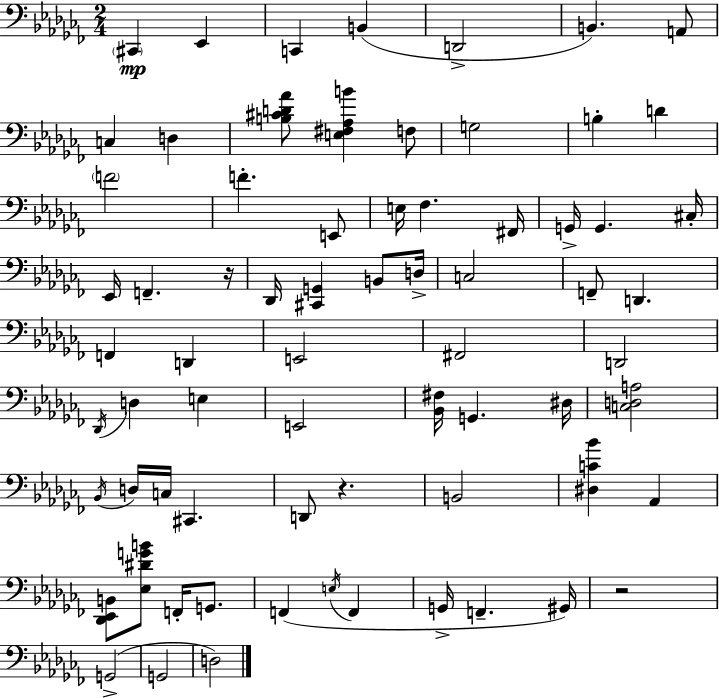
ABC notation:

X:1
T:
M:2/4
L:1/8
K:Abm clef=bass
!mp!^C,,2 E,,2 | =C,,2 (=B,,2 | !accent!=D,,4 | =B,,3) =A,, |
=C,2 =D,2 | [=B,^C=DA] [=E,^F,A,=B]2 =F, | =G,4 | .=B,2 =D2 |
=F4 | .=F3 =E,, | =E,/2 F,3 ^F,,/2 | !accent!=G,,/2 =G,,3 .^C,/2 |
E,,/2 !tenuto!=F,,3 z/2 | D,,/2 [^C,,=G,,]2 =B,, !accent!=D,/2 | =C,4 | !tenuto!=F,, =D,,3 |
=F,,2 =D,,2 | =E,,4 | ^F,,4 | =D,,4 |
{/D,,/2} =D,2 =E,2 | =E,,4 | [B,,^F,]/2 =G,,3 ^D,/2 | [=C,=D,=A,]4 |
{/B,,/2} =D,/2 =C,/2 ^C,,3 | =D,, z3 | =B,,4 | [^D,=CB]2 A,,2 |
[D,,E,,=B,,] [E,^D=G=B] .=F,,/2 =G,,3/2 | (=F,,2 {/=E,/2} =F,,2 | !accent!=G,,/2 !tenuto!=F,,3 ^G,,/2) | z4 |
(!accent!=G,,4 | =G,,4 | =D,4) |]